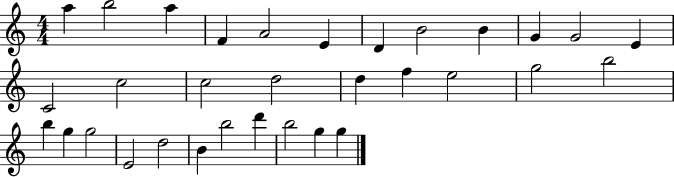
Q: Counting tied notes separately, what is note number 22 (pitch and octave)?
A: B5